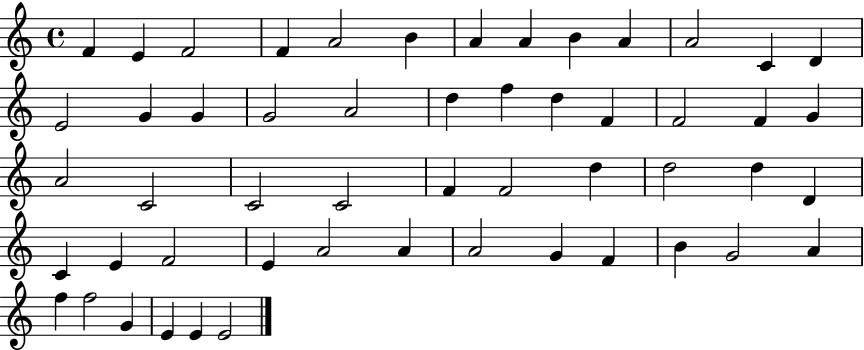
F4/q E4/q F4/h F4/q A4/h B4/q A4/q A4/q B4/q A4/q A4/h C4/q D4/q E4/h G4/q G4/q G4/h A4/h D5/q F5/q D5/q F4/q F4/h F4/q G4/q A4/h C4/h C4/h C4/h F4/q F4/h D5/q D5/h D5/q D4/q C4/q E4/q F4/h E4/q A4/h A4/q A4/h G4/q F4/q B4/q G4/h A4/q F5/q F5/h G4/q E4/q E4/q E4/h